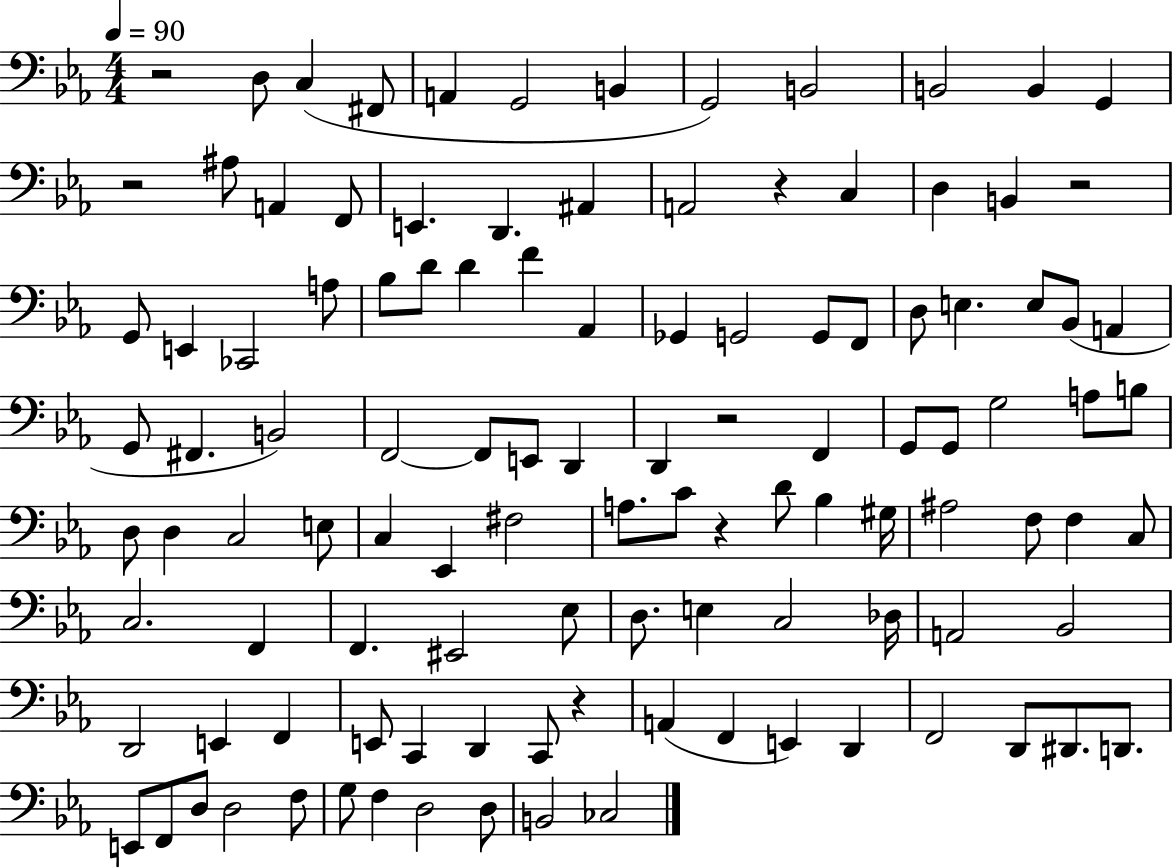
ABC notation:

X:1
T:
M:4/4
L:1/8
Q:1/4=90
K:Eb clef=bass
z4 D, (C,2 ^F,, | =A,,2 G,,4 =B,,2 | G,,4) =B,,4 | =B,,4 =B,,2 G,,2 |
z4 ^A, =A,,2 F,, | =E,,3 D,,3 ^A,,2 | =A,,4 z2 C,2 | D,2 =B,,2 z4 |
G,, =E,,2 _C,,4 =A, | B, D D2 F2 A,,2 | _G,,2 =G,,4 =G,, F,, | D, =E,3 =E, (B,, =A,,2 |
G,, ^F,,3 =B,,4) | F,,4- F,, =E,, D,,2 | D,,2 z4 F,,2 | G,, G,, G,4 =A, =B, |
D, D,2 C,4 =E, | C,2 E,,2 ^F,4 | =A,3/2 C z2 D B,2 ^G,/2 | ^A,4 F, F,2 C, |
C,6 F,,2 | F,,3 ^E,,4 _E, | D,3/2 =E,2 C,4 _D,/2 | =A,,4 B,,4 |
D,,4 =E,,2 F,,2 | =E,, C,,2 D,,2 C,, z2 | (=A,,2 F,,2 =E,,2) D,,2 | F,,4 D,, ^D,,3/2 =D,,3/2 |
=E,, F,, D, D,4 F, | G, F,2 D,4 D, | =B,,4 _C,4 |]